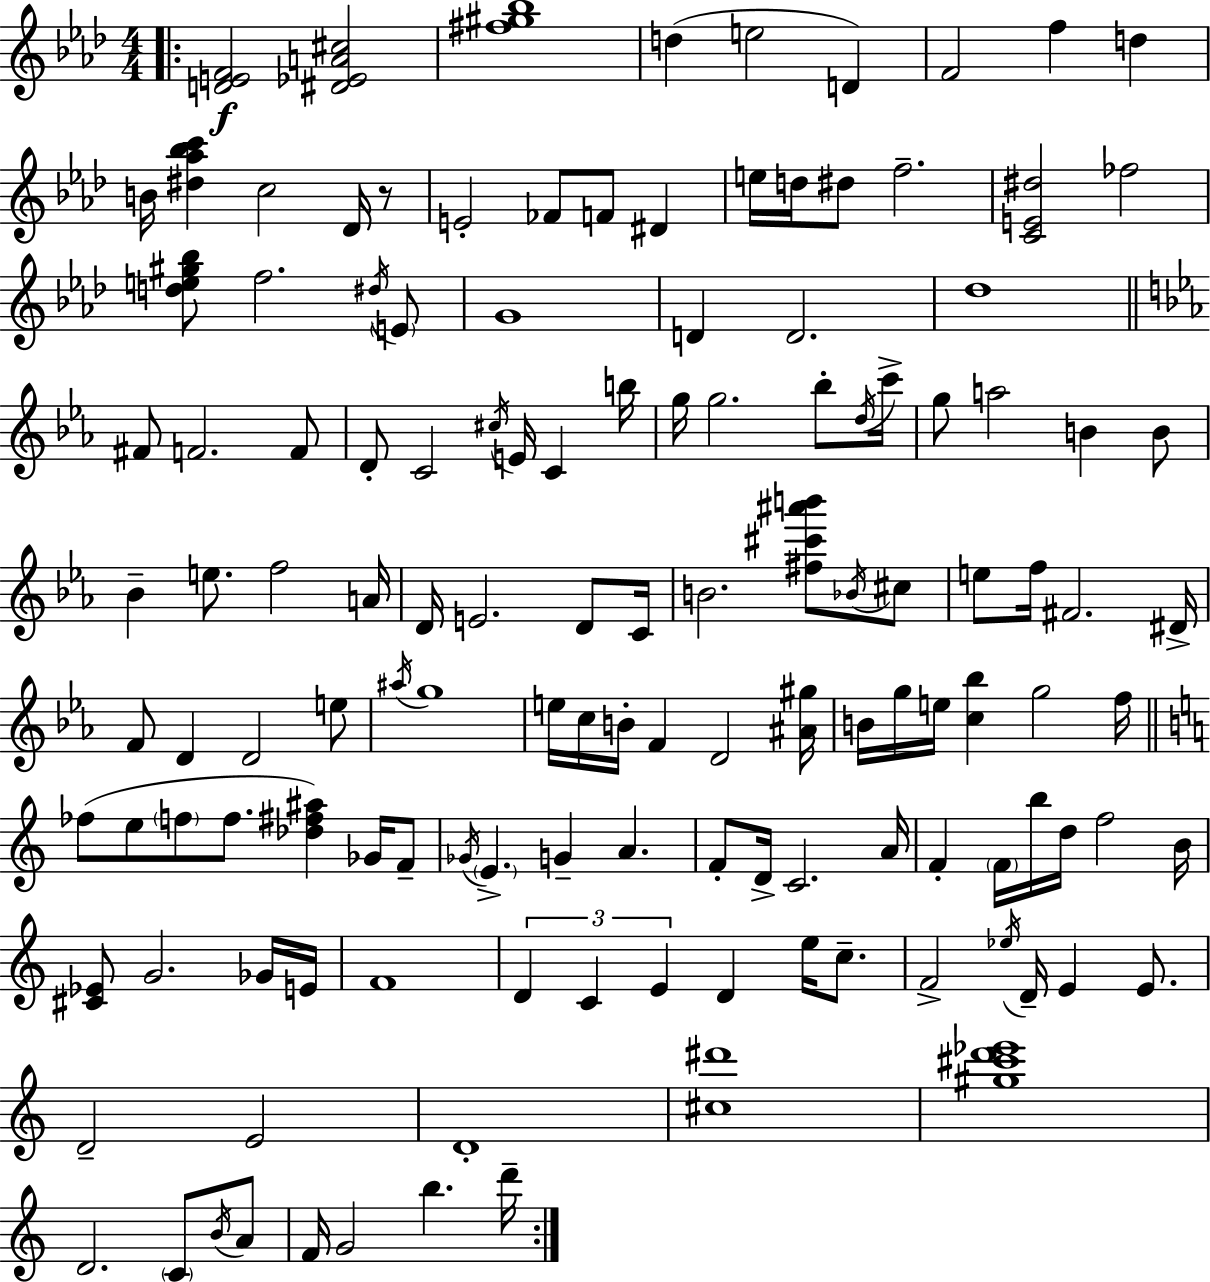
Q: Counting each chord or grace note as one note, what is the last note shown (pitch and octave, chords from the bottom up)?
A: D6